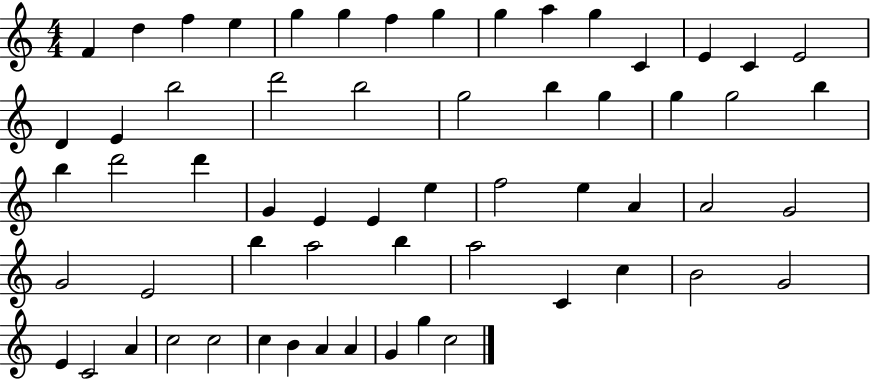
{
  \clef treble
  \numericTimeSignature
  \time 4/4
  \key c \major
  f'4 d''4 f''4 e''4 | g''4 g''4 f''4 g''4 | g''4 a''4 g''4 c'4 | e'4 c'4 e'2 | \break d'4 e'4 b''2 | d'''2 b''2 | g''2 b''4 g''4 | g''4 g''2 b''4 | \break b''4 d'''2 d'''4 | g'4 e'4 e'4 e''4 | f''2 e''4 a'4 | a'2 g'2 | \break g'2 e'2 | b''4 a''2 b''4 | a''2 c'4 c''4 | b'2 g'2 | \break e'4 c'2 a'4 | c''2 c''2 | c''4 b'4 a'4 a'4 | g'4 g''4 c''2 | \break \bar "|."
}